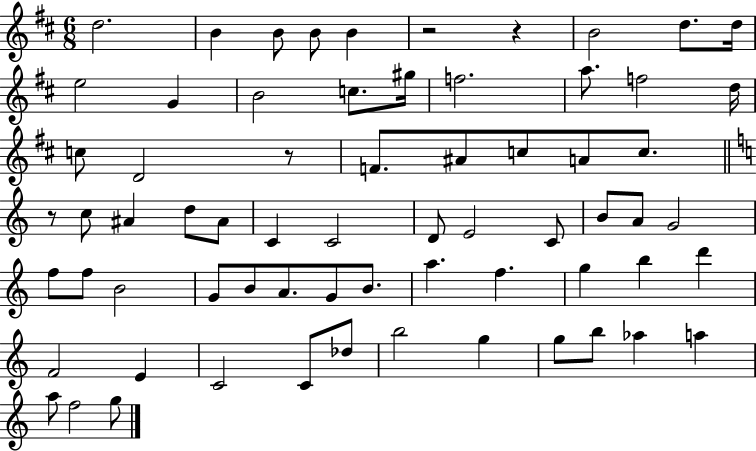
{
  \clef treble
  \numericTimeSignature
  \time 6/8
  \key d \major
  d''2. | b'4 b'8 b'8 b'4 | r2 r4 | b'2 d''8. d''16 | \break e''2 g'4 | b'2 c''8. gis''16 | f''2. | a''8. f''2 d''16 | \break c''8 d'2 r8 | f'8. ais'8 c''8 a'8 c''8. | \bar "||" \break \key c \major r8 c''8 ais'4 d''8 ais'8 | c'4 c'2 | d'8 e'2 c'8 | b'8 a'8 g'2 | \break f''8 f''8 b'2 | g'8 b'8 a'8. g'8 b'8. | a''4. f''4. | g''4 b''4 d'''4 | \break f'2 e'4 | c'2 c'8 des''8 | b''2 g''4 | g''8 b''8 aes''4 a''4 | \break a''8 f''2 g''8 | \bar "|."
}